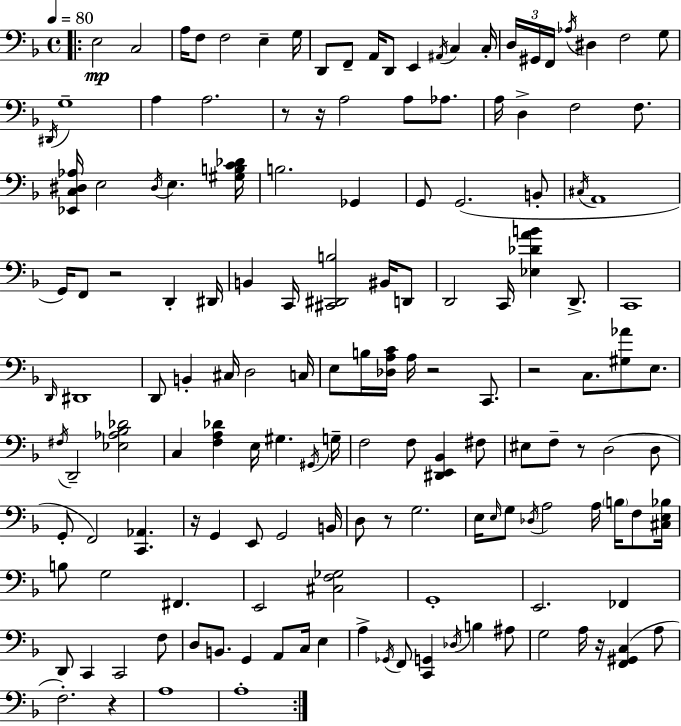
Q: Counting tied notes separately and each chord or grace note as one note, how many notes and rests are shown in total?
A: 151